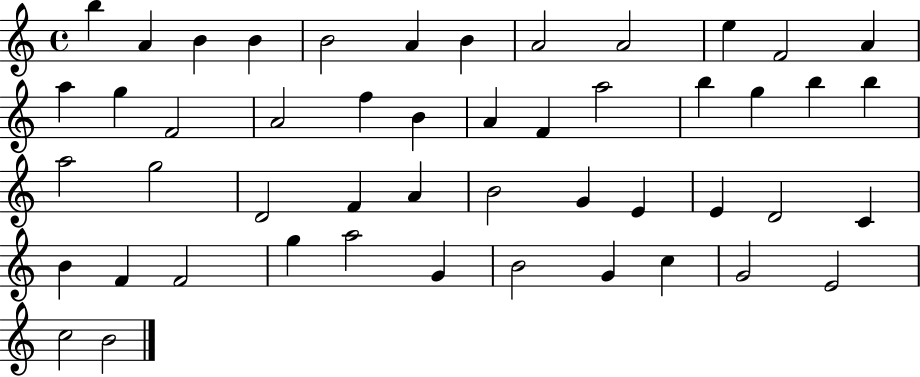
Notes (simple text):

B5/q A4/q B4/q B4/q B4/h A4/q B4/q A4/h A4/h E5/q F4/h A4/q A5/q G5/q F4/h A4/h F5/q B4/q A4/q F4/q A5/h B5/q G5/q B5/q B5/q A5/h G5/h D4/h F4/q A4/q B4/h G4/q E4/q E4/q D4/h C4/q B4/q F4/q F4/h G5/q A5/h G4/q B4/h G4/q C5/q G4/h E4/h C5/h B4/h